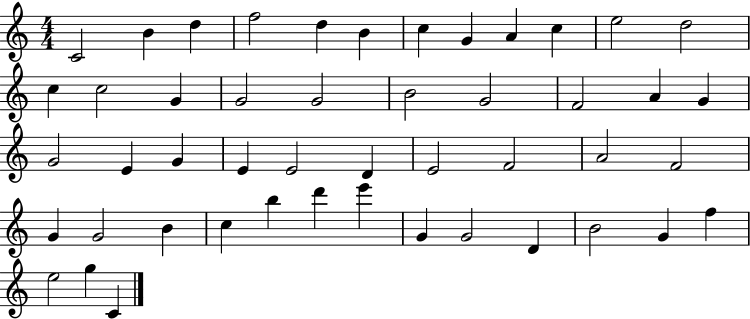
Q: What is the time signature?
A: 4/4